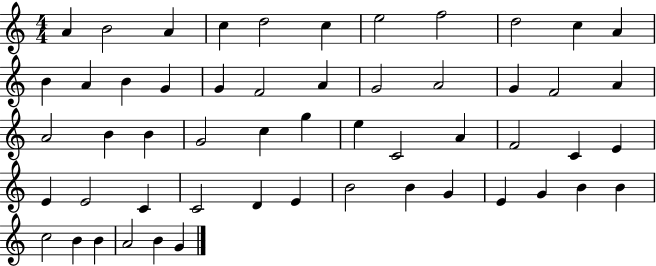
A4/q B4/h A4/q C5/q D5/h C5/q E5/h F5/h D5/h C5/q A4/q B4/q A4/q B4/q G4/q G4/q F4/h A4/q G4/h A4/h G4/q F4/h A4/q A4/h B4/q B4/q G4/h C5/q G5/q E5/q C4/h A4/q F4/h C4/q E4/q E4/q E4/h C4/q C4/h D4/q E4/q B4/h B4/q G4/q E4/q G4/q B4/q B4/q C5/h B4/q B4/q A4/h B4/q G4/q